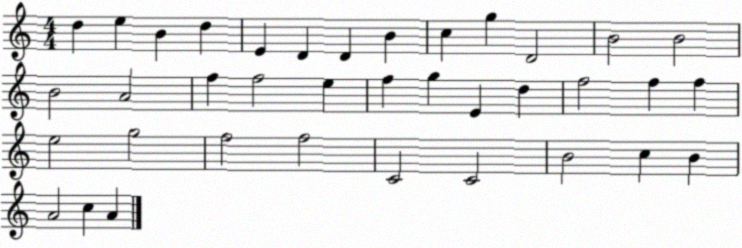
X:1
T:
M:4/4
L:1/8
K:C
d2 e2 B2 d2 | E2 D2 D2 B2 | c2 g2 D4 | B4 B4 |
B4 A4 | f2 f4 e2 | f2 g2 E2 d2 | f4 f2 f2 |
e4 g4 | f4 f4 | C4 C4 | B4 c2 B2 |
A4 c2 A2 |]